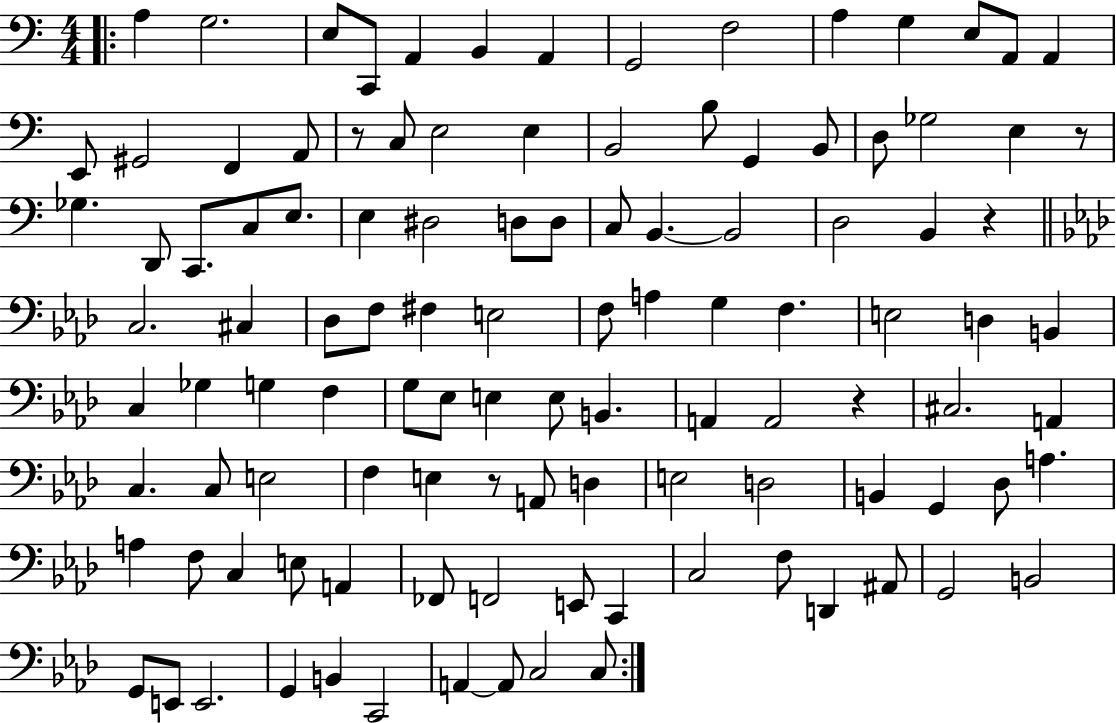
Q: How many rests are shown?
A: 5